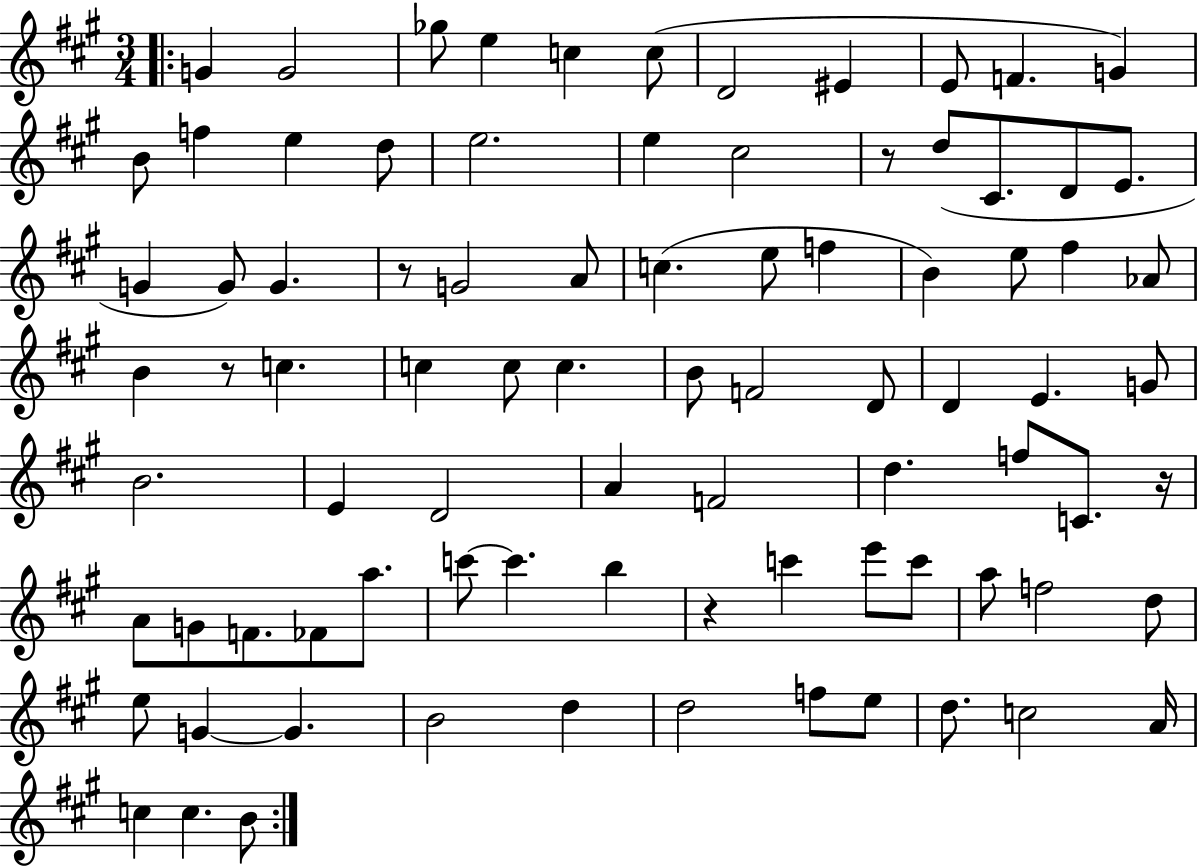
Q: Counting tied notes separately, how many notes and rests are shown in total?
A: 86